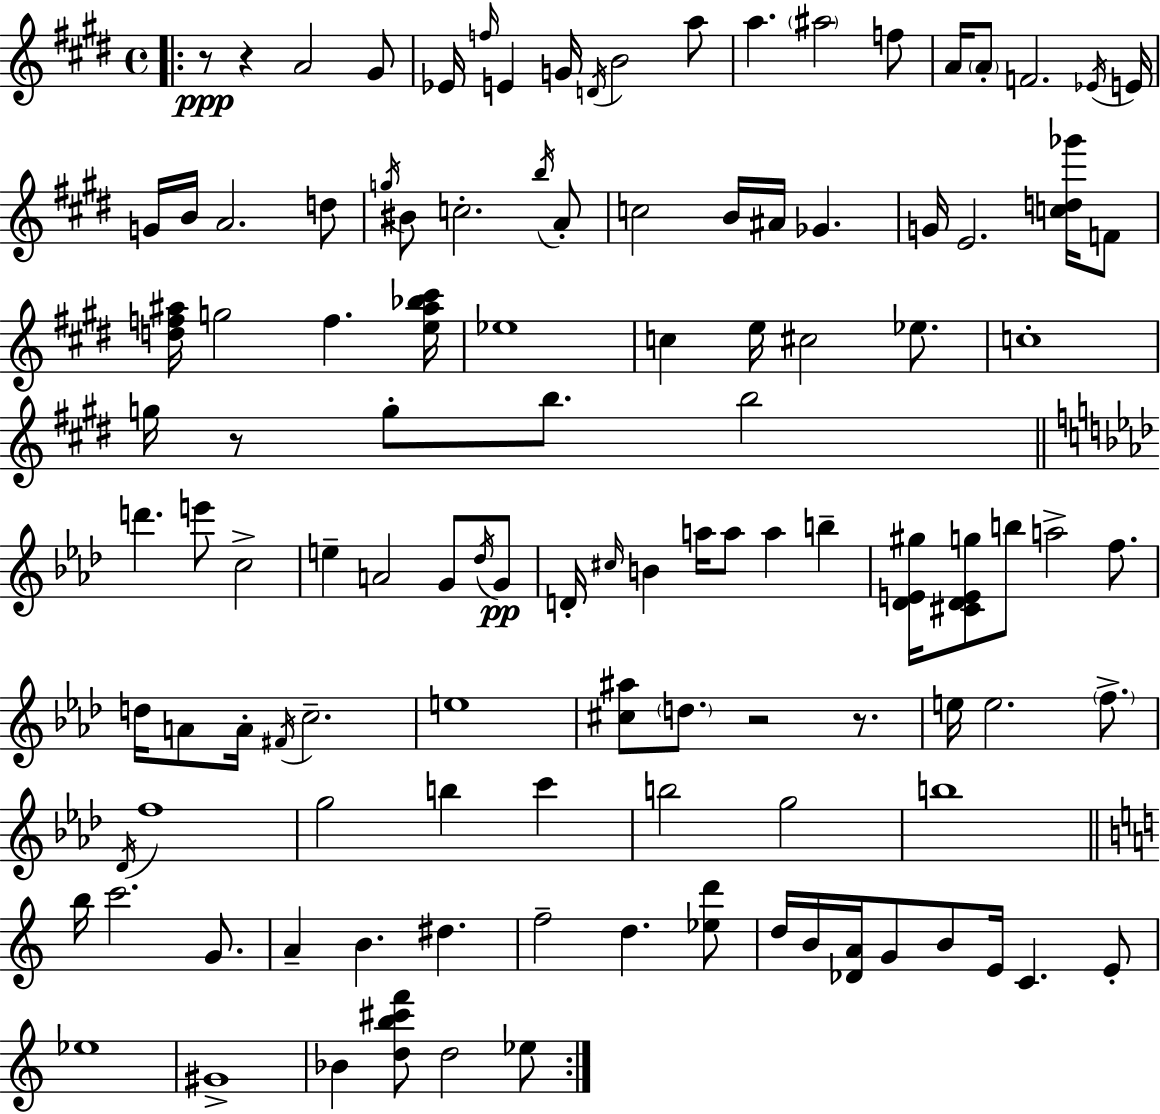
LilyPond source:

{
  \clef treble
  \time 4/4
  \defaultTimeSignature
  \key e \major
  \repeat volta 2 { \bar ".|:" r8\ppp r4 a'2 gis'8 | ees'16 \grace { f''16 } e'4 g'16 \acciaccatura { d'16 } b'2 a''8 | a''4. \parenthesize ais''2 f''8 | a'16 \parenthesize a'8-. f'2. \acciaccatura { ees'16 } e'16 | \break g'16 b'16 a'2. d''8 | \acciaccatura { g''16 } bis'8 c''2.-. \acciaccatura { b''16 } a'8-. | c''2 b'16 ais'16 ges'4. | g'16 e'2. <c'' d'' ges'''>16 f'8 | \break <d'' f'' ais''>16 g''2 f''4. <e'' ais'' bes'' cis'''>16 | ees''1 | c''4 e''16 cis''2 ees''8. | c''1-. | \break g''16 r8 g''8-. b''8. b''2 | \bar "||" \break \key aes \major d'''4. e'''8 c''2-> | e''4-- a'2 g'8 \acciaccatura { des''16 }\pp g'8 | d'16-. \grace { cis''16 } b'4 a''16 a''8 a''4 b''4-- | <des' e' gis''>16 <cis' des' e' g''>8 b''8 a''2-> f''8. | \break d''16 a'8 a'16-. \acciaccatura { fis'16 } c''2.-- | e''1 | <cis'' ais''>8 \parenthesize d''8. r2 r8. | e''16 e''2. \parenthesize f''8.-> | \break \acciaccatura { des'16 } f''1 | g''2 b''4 c'''4 | b''2 g''2 | b''1 | \break \bar "||" \break \key c \major b''16 c'''2. g'8. | a'4-- b'4. dis''4. | f''2-- d''4. <ees'' d'''>8 | d''16 b'16 <des' a'>16 g'8 b'8 e'16 c'4. e'8-. | \break ees''1 | gis'1-> | bes'4 <d'' b'' cis''' f'''>8 d''2 ees''8 | }
}